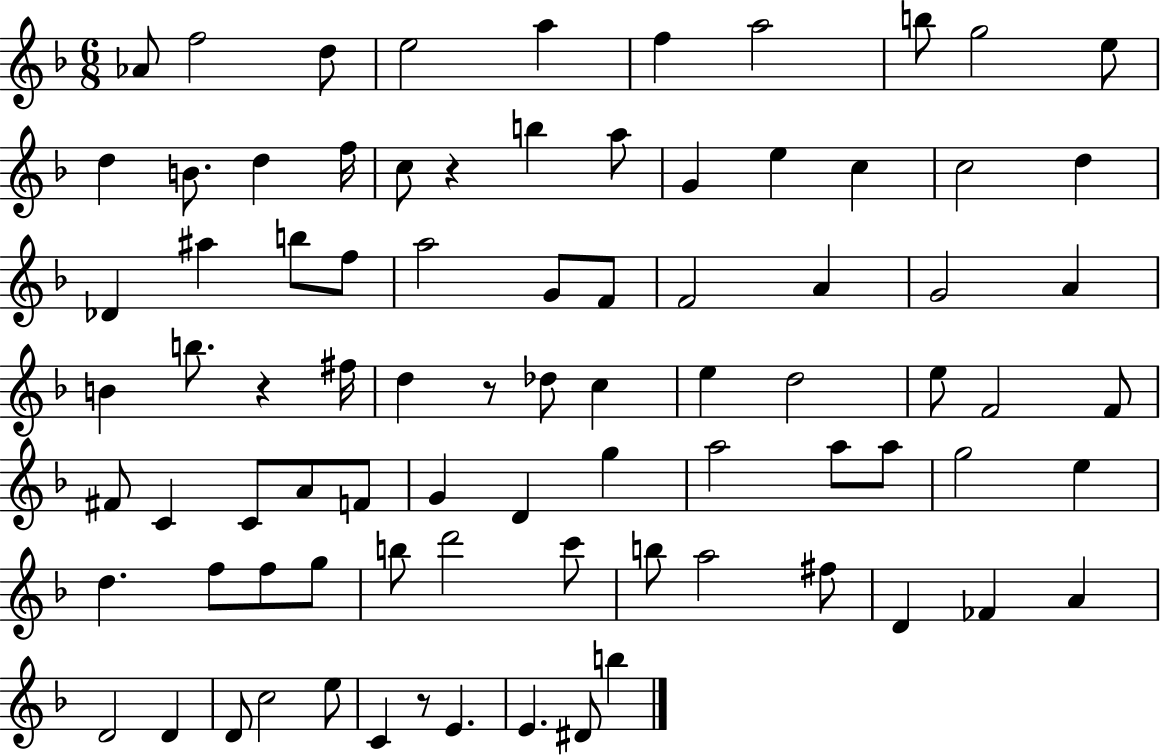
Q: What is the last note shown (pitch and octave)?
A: B5